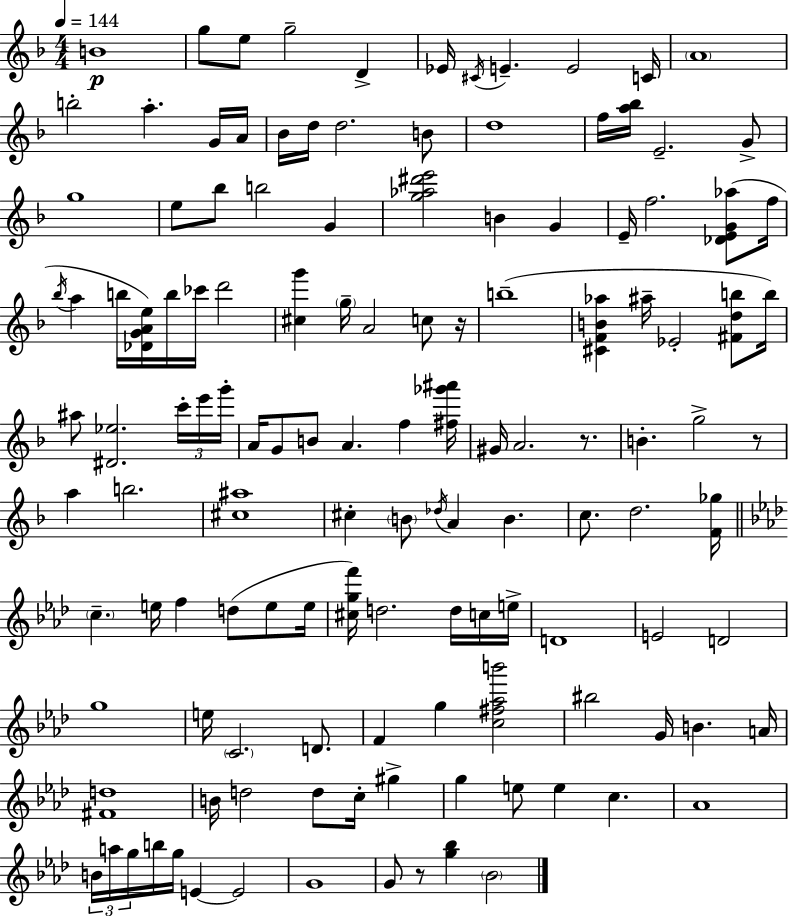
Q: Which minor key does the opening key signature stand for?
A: D minor